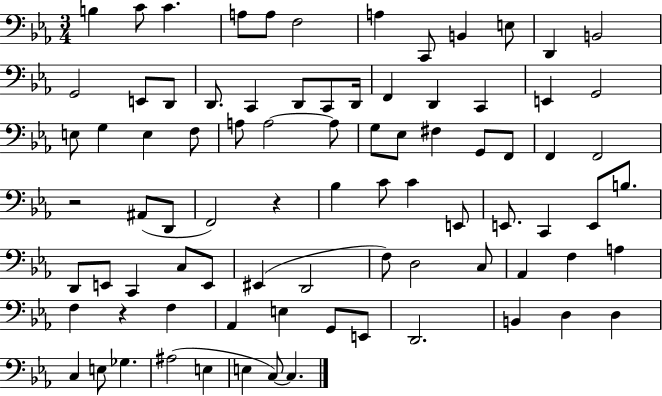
X:1
T:
M:3/4
L:1/8
K:Eb clef=bass
=B,2 C C3 | =A, =A, F,4 | =A,2 C,, =B,,2 =E, | D,,2 =B,,4 |
G,,4 =E,, D,, | D,,3/2 C,,2 D,, C,, D,,/2 | F,,2 D,,2 C,,2 | =E,,2 G,,4 |
=E, G,2 =E,2 F, | =A, =A,4- =A, | G, E, ^F,2 G,, =F,, | F,,2 F,,4 |
z4 (^A,, D,, | F,,4) z2 | B,2 C C2 =E,, | =E,,3/2 C,,2 =E,, =B,3/2 |
D,, =E,, C,,2 C, =E,, | (^E,,2 D,,4 | F,) D,4 C, | A,,2 F,2 =A,2 |
F,2 z2 F,2 | A,,2 =E,2 G,, =E,, | D,,6 | =B,,2 D,2 D,2 |
C,2 =E, _G,3 | (^A,4 =E,2 | =E,2 C,-) C,3 |]